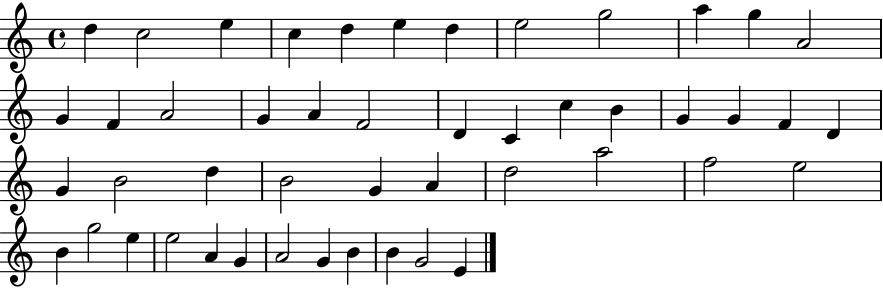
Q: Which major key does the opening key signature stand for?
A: C major